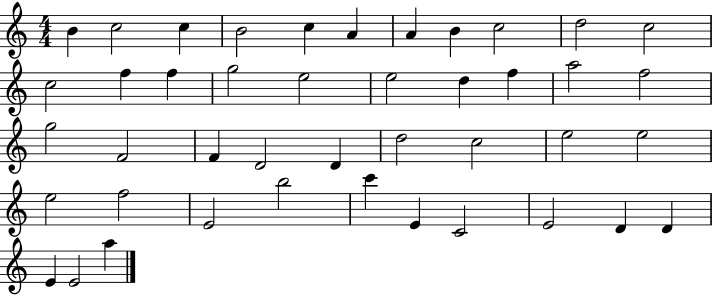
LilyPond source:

{
  \clef treble
  \numericTimeSignature
  \time 4/4
  \key c \major
  b'4 c''2 c''4 | b'2 c''4 a'4 | a'4 b'4 c''2 | d''2 c''2 | \break c''2 f''4 f''4 | g''2 e''2 | e''2 d''4 f''4 | a''2 f''2 | \break g''2 f'2 | f'4 d'2 d'4 | d''2 c''2 | e''2 e''2 | \break e''2 f''2 | e'2 b''2 | c'''4 e'4 c'2 | e'2 d'4 d'4 | \break e'4 e'2 a''4 | \bar "|."
}